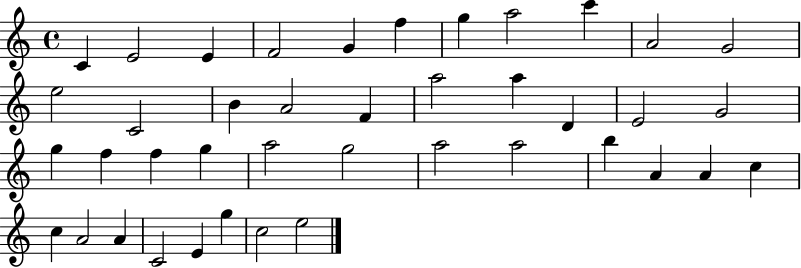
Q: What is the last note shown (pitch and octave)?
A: E5